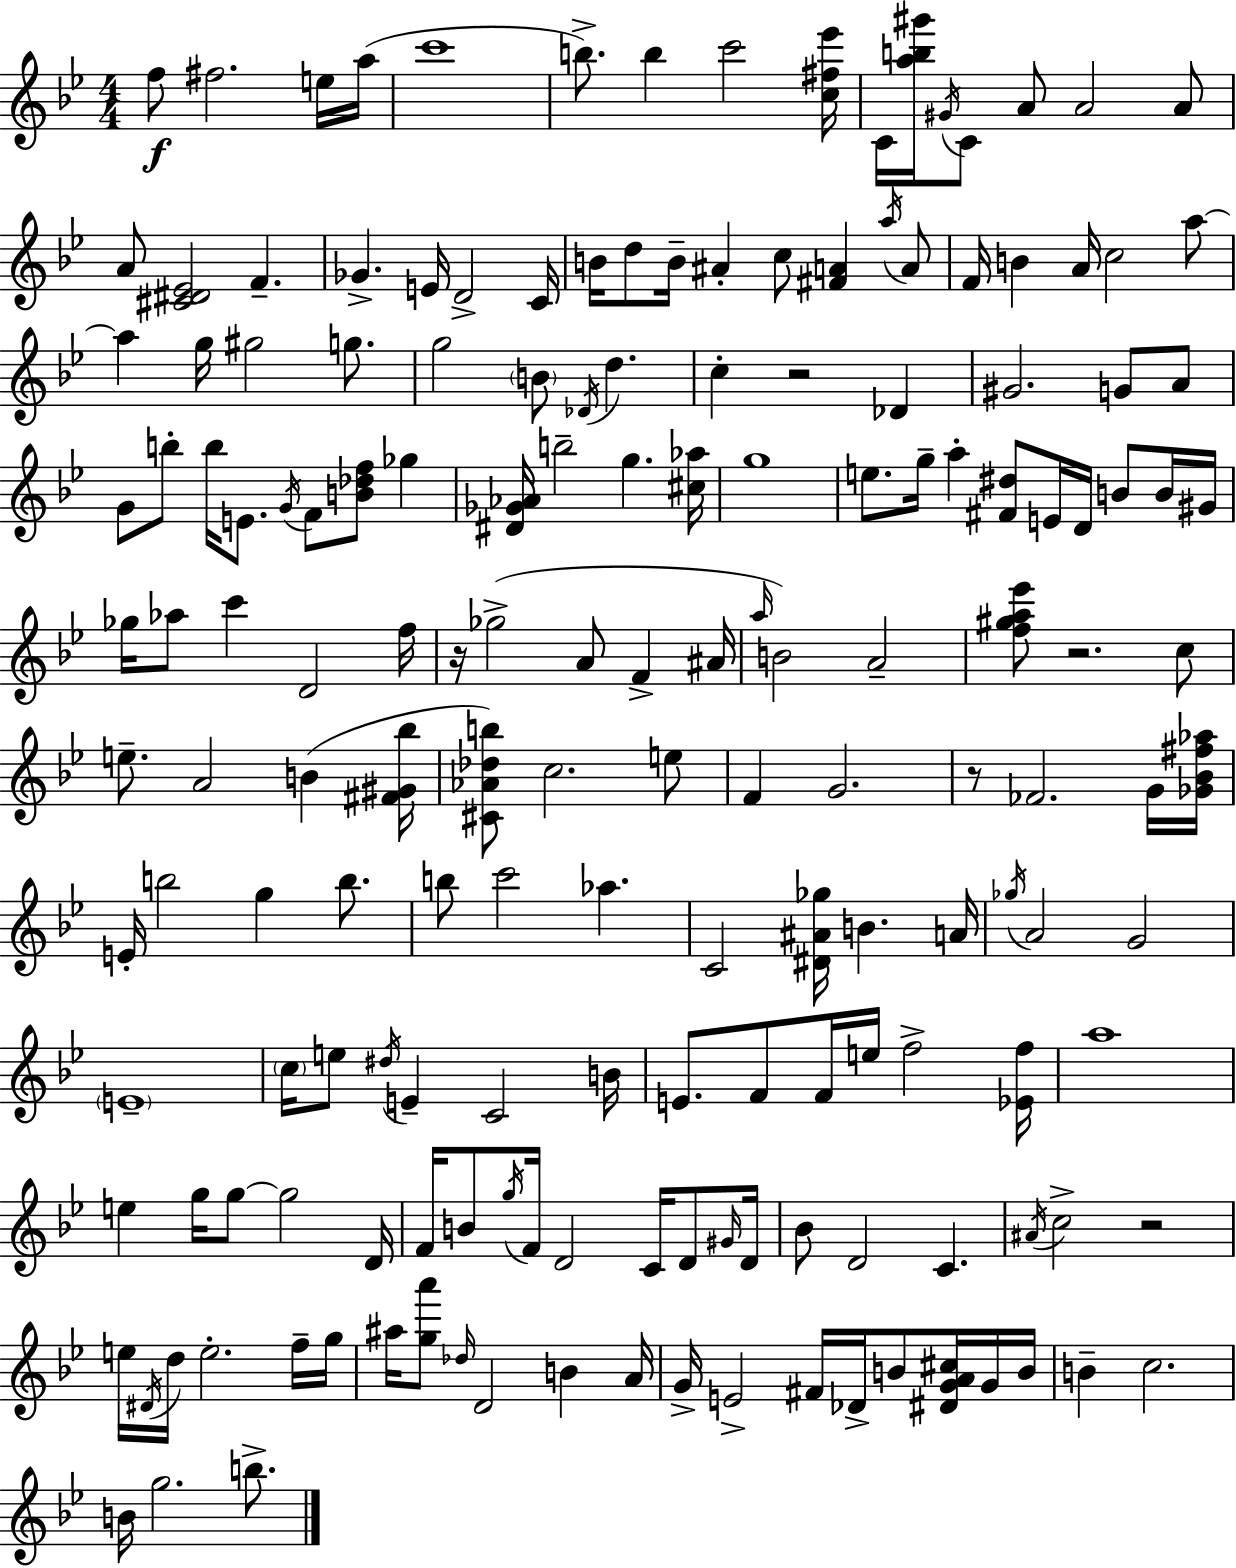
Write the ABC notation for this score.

X:1
T:
M:4/4
L:1/8
K:Gm
!f!f ^f6 =e/2 (a/2 | c'8 | !accent!=b3/2) =b2 c'4 [c^fe']/2 | C/2 [a=b^g']/2 {/^G/2} C A A4 A |
A [^C^DE]4 !tenuto!F3 | !accent!_G3 =E/2 !accent!D4 C/2 | =B/2 d !tenuto!=B/2 .^A2 c [^F=A]2 {/=a/2} =A | F/2 =B2 A/2 c4 a- |
a2 g/2 ^g4 =g3/2 | g4 =B {/_D/2} =d3 | .c2 z4 _D2 | ^G6 =G A |
G .=b =b/2 =E3/2 {/G/2} F [=B_df] _g2 | [^D_G_A]/2 !tenuto!=b4 =g3 [^c_a]/2 | g8 | =e3/2 !tenuto!g/2 .a2 [^F^d] =E/2 =D/2 =B =B/2 ^G/2 |
_g/2 _a c'2 D4 f/2 | z/2 (!accent!_g4 A !accent!F2 ^A/2 | {a/2} =B4) !tenuto!A4 | [f^gae'] z6 c |
!tenuto!=e3/2 A4 (=B2 [^F^G_b]/2 | [^C_A_d=b]) =c6 =e | F2 G6 | z _F6 G/2 [_GB^f_a]/2 |
.=E/2 =b4 g2 =b3/2 | =b c'4 _a3 | C4 [^D^A_g]/2 =B3 =A/2 | {/_g/2} A4 =G4 |
!tenuto!=E8 | c/2 =e {/^d/2} !tenuto!=E2 C4 =B/2 | =E3/2 F F/2 =e/2 !accent!f4 [_Ef]/2 | a8 |
=e2 g/2 g- g4 D/2 | F/2 =B {/g/2} F/2 D4 C/2 D {^G/2} D/2 | B D4 C3 | {/^A/2} !accent!c4 z4 |
=e/2 {/^D/2} =d/2 .=e6 !tenuto!f/2 g/2 | ^a/2 [g=a'] {_d/2} =D4 =B2 =A/2 | !accent!G/2 !accent!=E4 ^F/2 !accent!_D/2 =B [^DGA^c]/2 G/2 =B/2 | !tenuto!=B2 c6 |
=B/2 g6 !accent!=b3/2 |]